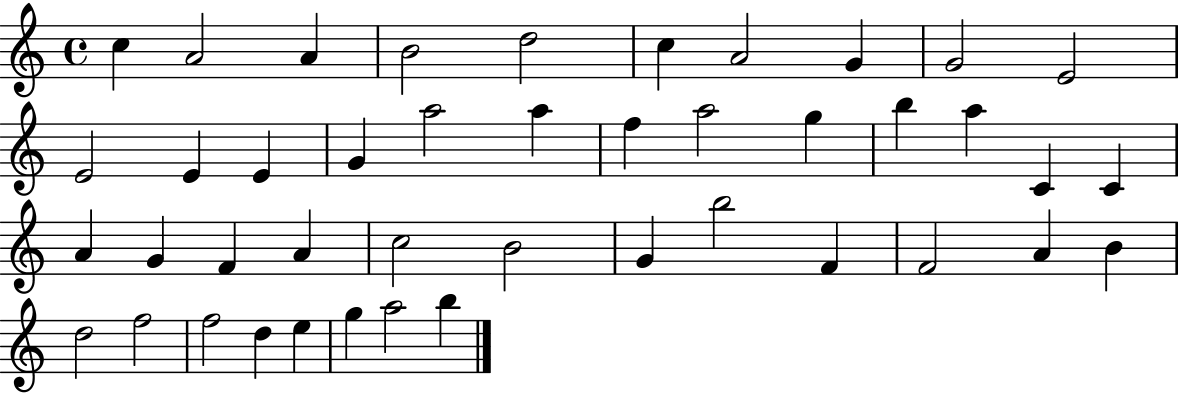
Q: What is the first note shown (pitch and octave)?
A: C5